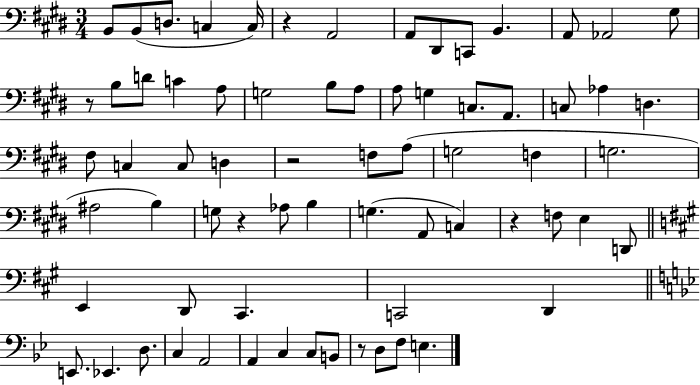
B2/e B2/e D3/e. C3/q C3/s R/q A2/h A2/e D#2/e C2/e B2/q. A2/e Ab2/h G#3/e R/e B3/e D4/e C4/q A3/e G3/h B3/e A3/e A3/e G3/q C3/e. A2/e. C3/e Ab3/q D3/q. F#3/e C3/q C3/e D3/q R/h F3/e A3/e G3/h F3/q G3/h. A#3/h B3/q G3/e R/q Ab3/e B3/q G3/q. A2/e C3/q R/q F3/e E3/q D2/e E2/q D2/e C#2/q. C2/h D2/q E2/e. Eb2/q. D3/e. C3/q A2/h A2/q C3/q C3/e B2/e R/e D3/e F3/e E3/q.